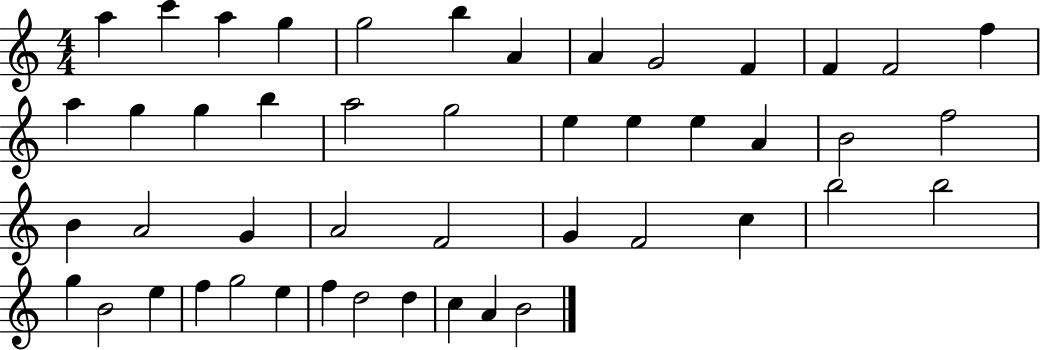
{
  \clef treble
  \numericTimeSignature
  \time 4/4
  \key c \major
  a''4 c'''4 a''4 g''4 | g''2 b''4 a'4 | a'4 g'2 f'4 | f'4 f'2 f''4 | \break a''4 g''4 g''4 b''4 | a''2 g''2 | e''4 e''4 e''4 a'4 | b'2 f''2 | \break b'4 a'2 g'4 | a'2 f'2 | g'4 f'2 c''4 | b''2 b''2 | \break g''4 b'2 e''4 | f''4 g''2 e''4 | f''4 d''2 d''4 | c''4 a'4 b'2 | \break \bar "|."
}